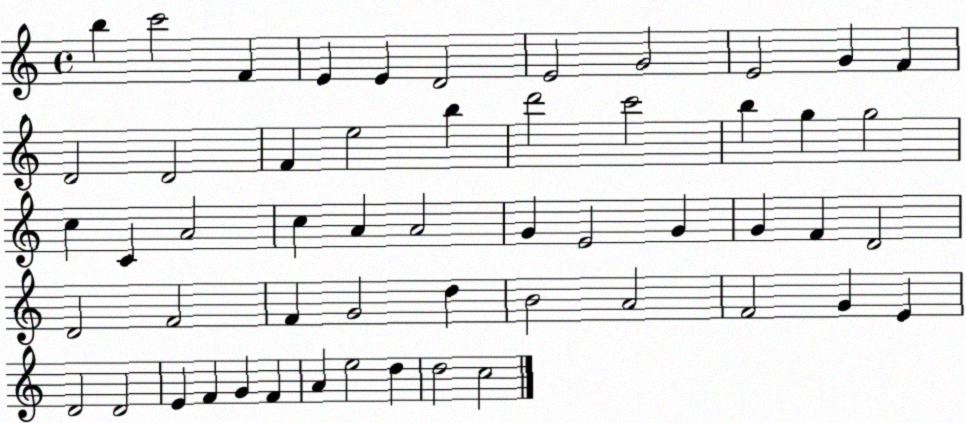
X:1
T:
M:C
L:1/8
K:C
b2 c'4 F2 | E2 E2 D4 | E4 G4 | E4 G2 F2 |
D4 D4 | F2 e4 b2 | d'4 c'4 | b2 g2 g4 |
c2 C2 A4 | c2 A2 A4 | G2 E4 G2 | G2 F2 D4 |
D4 F4 | F2 G4 d2 | B4 A4 | F4 G2 E2 |
D4 D4 | E2 F2 G2 F2 | A2 e4 d2 | d4 c4 |]